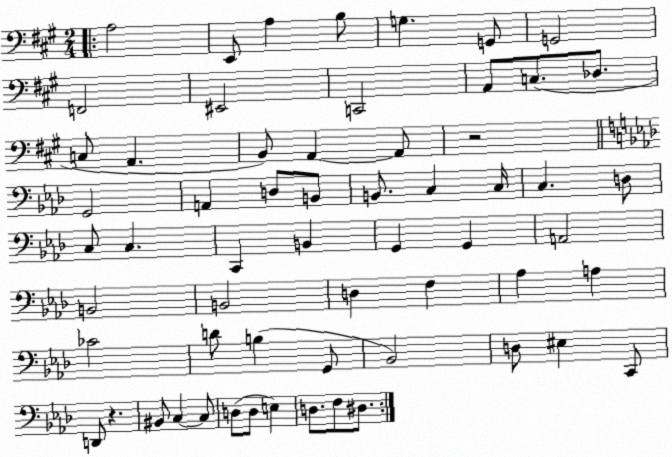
X:1
T:
M:2/4
L:1/8
K:A clef=bass
|: A,4 | E,, A,2 B, | =G,3 =G,, | =G,,4 |
=F,,4 | ^E,,4 | =C,,4 | A,, (=C,3/2 _D,3/2 |
=C, A,,3 | B,,) A,,2- A,, | z4 ||
K:Fm clef=bass
G,,4 | =A,,2 =D, =B,, | =B,,3/2 C,2 C,/2 | C,3 =D, |
C, C,3 | C,,2 =B,,2 | G,,2 G,,2 | =A,,4 |
=B,,4 | =B,,4 | =D,2 F,2 | A,2 =A,2 |
_C4 | =D (=B,2 G,, | B,,4) | =D, ^E,2 C,, |
=D,, z3 | ^B,, C,2- C, | (=D, =D, =E,2) | =D,3/2 F, ^D,3/2 :|